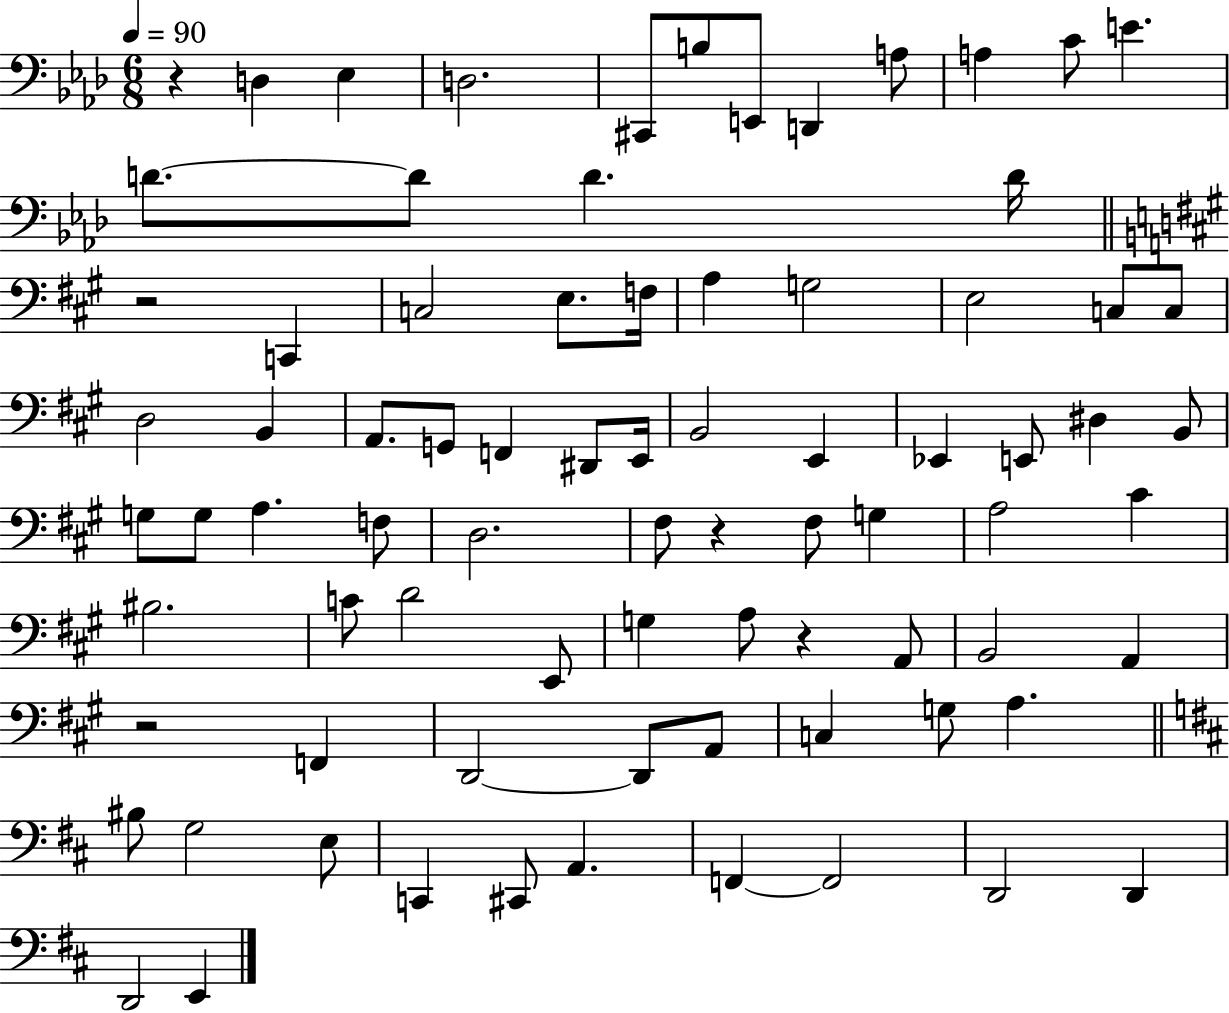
{
  \clef bass
  \numericTimeSignature
  \time 6/8
  \key aes \major
  \tempo 4 = 90
  r4 d4 ees4 | d2. | cis,8 b8 e,8 d,4 a8 | a4 c'8 e'4. | \break d'8.~ d'8 d'4. d'16 | \bar "||" \break \key a \major r2 c,4 | c2 e8. f16 | a4 g2 | e2 c8 c8 | \break d2 b,4 | a,8. g,8 f,4 dis,8 e,16 | b,2 e,4 | ees,4 e,8 dis4 b,8 | \break g8 g8 a4. f8 | d2. | fis8 r4 fis8 g4 | a2 cis'4 | \break bis2. | c'8 d'2 e,8 | g4 a8 r4 a,8 | b,2 a,4 | \break r2 f,4 | d,2~ d,8 a,8 | c4 g8 a4. | \bar "||" \break \key d \major bis8 g2 e8 | c,4 cis,8 a,4. | f,4~ f,2 | d,2 d,4 | \break d,2 e,4 | \bar "|."
}